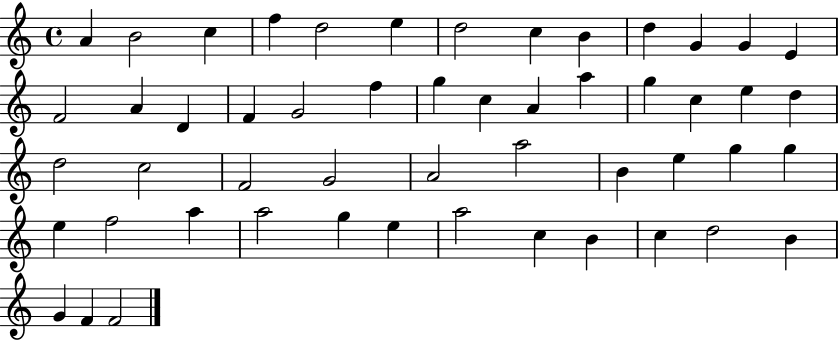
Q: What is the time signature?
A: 4/4